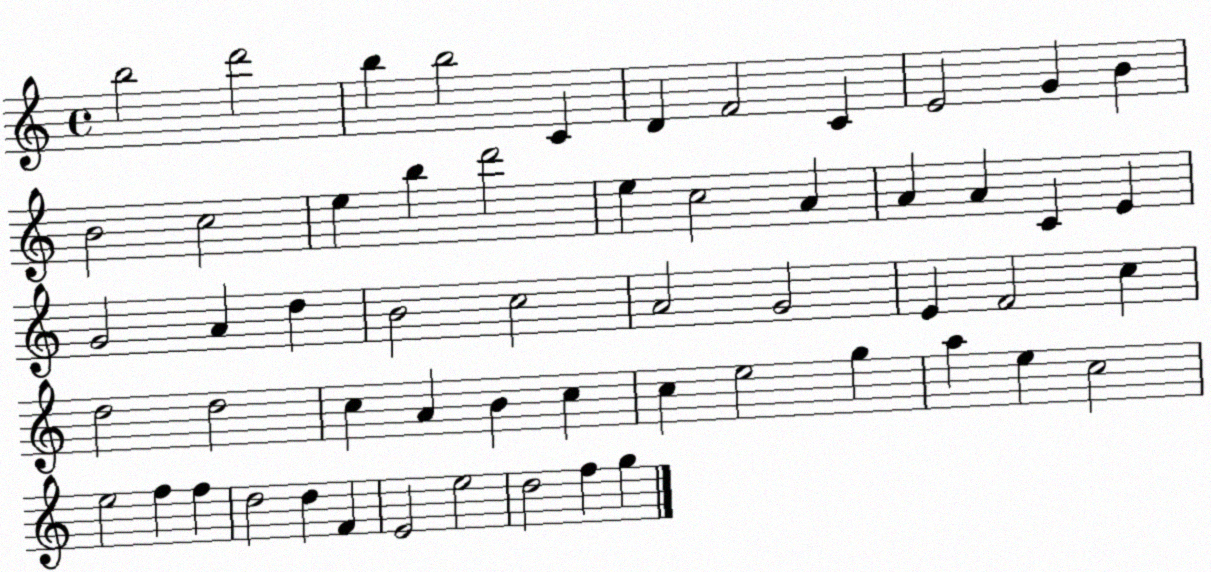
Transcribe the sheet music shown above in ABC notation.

X:1
T:
M:C
L:1/8
K:C
b4 d'4 | b2 b4 C2 | D2 F4 C2 | E4 G2 B2 |
B4 c4 | e2 b2 d'4 | e2 c4 A2 | A2 A2 C2 E2 |
G4 A2 d2 | B4 c4 | A4 G4 | E2 F4 c2 |
d4 d4 | c2 A2 B2 c2 | c2 e4 g2 | a2 e2 c4 |
e4 f2 f2 | d4 d2 F2 | E4 e4 | d4 f2 g2 |]